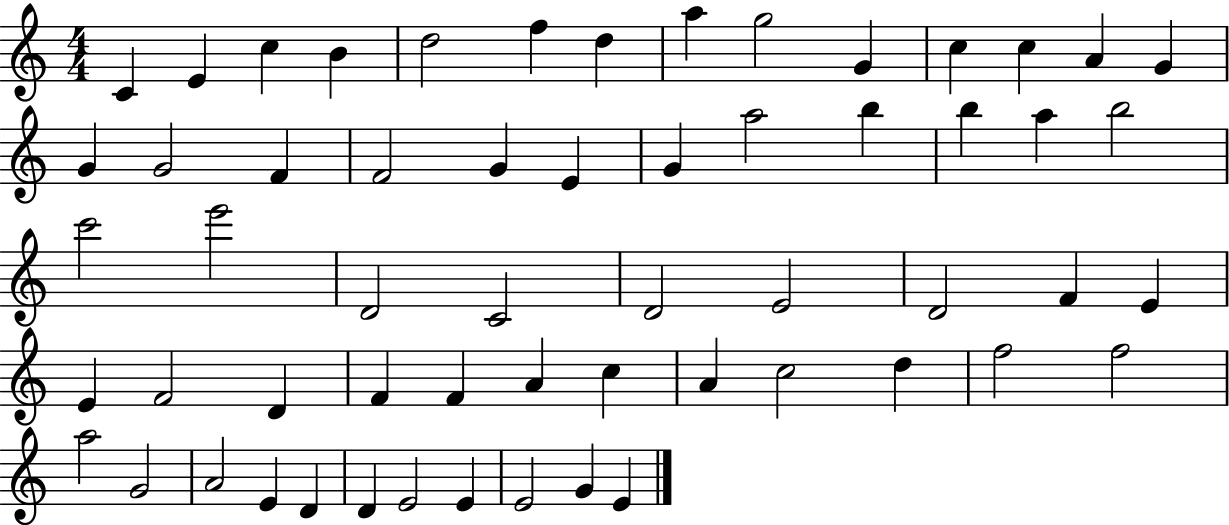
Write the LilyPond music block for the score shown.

{
  \clef treble
  \numericTimeSignature
  \time 4/4
  \key c \major
  c'4 e'4 c''4 b'4 | d''2 f''4 d''4 | a''4 g''2 g'4 | c''4 c''4 a'4 g'4 | \break g'4 g'2 f'4 | f'2 g'4 e'4 | g'4 a''2 b''4 | b''4 a''4 b''2 | \break c'''2 e'''2 | d'2 c'2 | d'2 e'2 | d'2 f'4 e'4 | \break e'4 f'2 d'4 | f'4 f'4 a'4 c''4 | a'4 c''2 d''4 | f''2 f''2 | \break a''2 g'2 | a'2 e'4 d'4 | d'4 e'2 e'4 | e'2 g'4 e'4 | \break \bar "|."
}